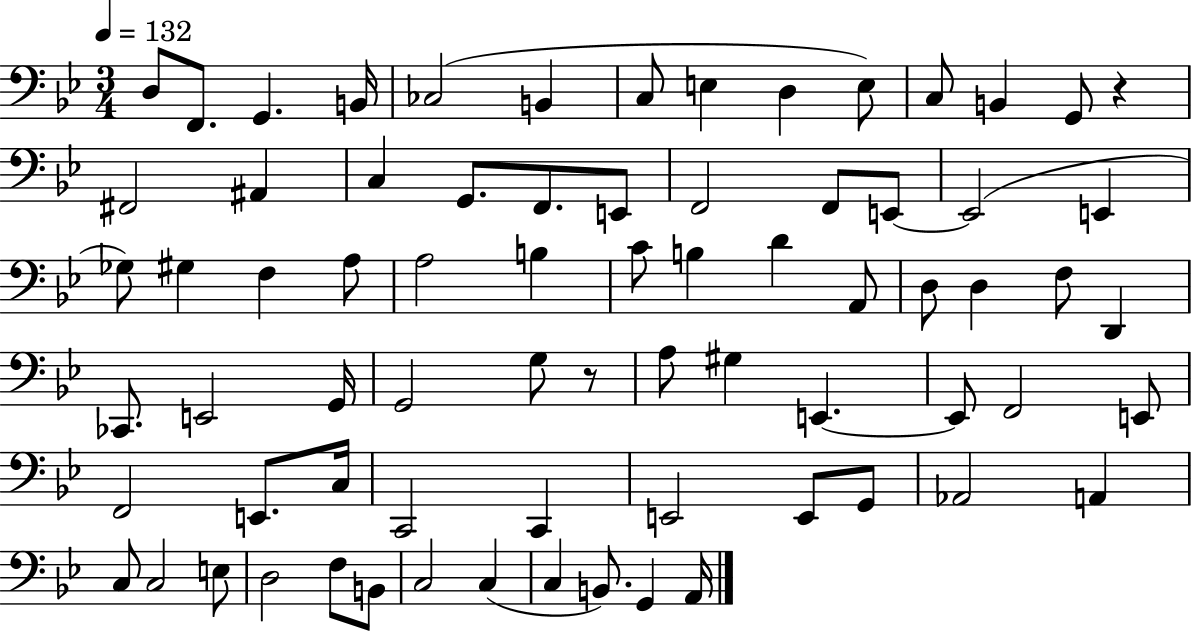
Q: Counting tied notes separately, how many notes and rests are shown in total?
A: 73